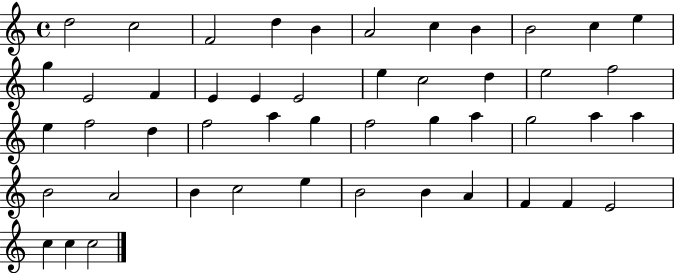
D5/h C5/h F4/h D5/q B4/q A4/h C5/q B4/q B4/h C5/q E5/q G5/q E4/h F4/q E4/q E4/q E4/h E5/q C5/h D5/q E5/h F5/h E5/q F5/h D5/q F5/h A5/q G5/q F5/h G5/q A5/q G5/h A5/q A5/q B4/h A4/h B4/q C5/h E5/q B4/h B4/q A4/q F4/q F4/q E4/h C5/q C5/q C5/h